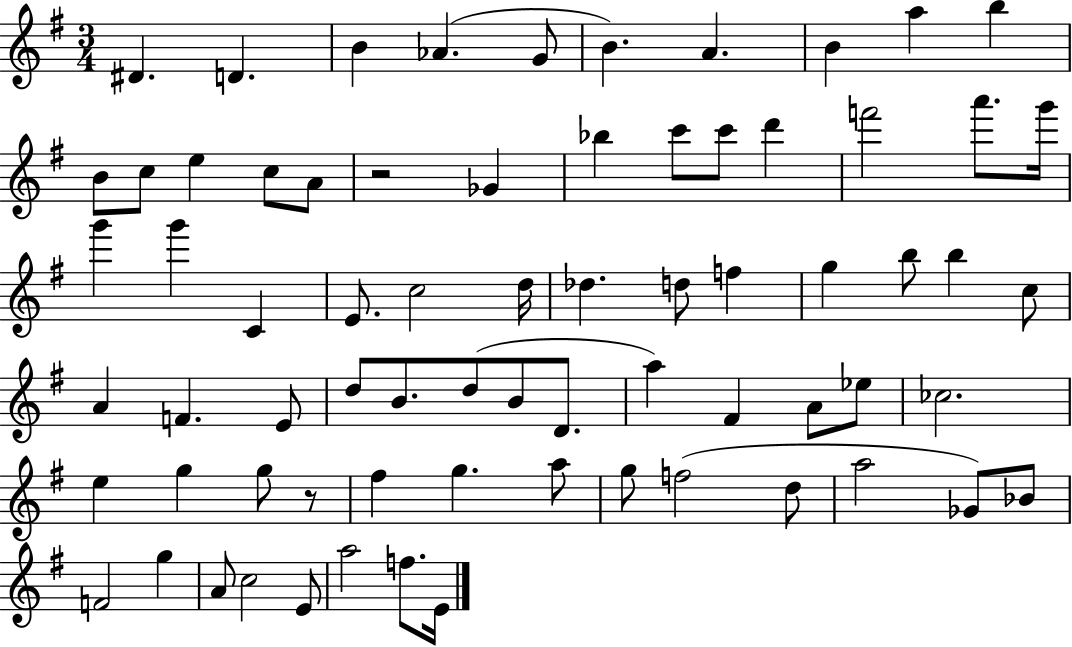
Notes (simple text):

D#4/q. D4/q. B4/q Ab4/q. G4/e B4/q. A4/q. B4/q A5/q B5/q B4/e C5/e E5/q C5/e A4/e R/h Gb4/q Bb5/q C6/e C6/e D6/q F6/h A6/e. G6/s G6/q G6/q C4/q E4/e. C5/h D5/s Db5/q. D5/e F5/q G5/q B5/e B5/q C5/e A4/q F4/q. E4/e D5/e B4/e. D5/e B4/e D4/e. A5/q F#4/q A4/e Eb5/e Cb5/h. E5/q G5/q G5/e R/e F#5/q G5/q. A5/e G5/e F5/h D5/e A5/h Gb4/e Bb4/e F4/h G5/q A4/e C5/h E4/e A5/h F5/e. E4/s